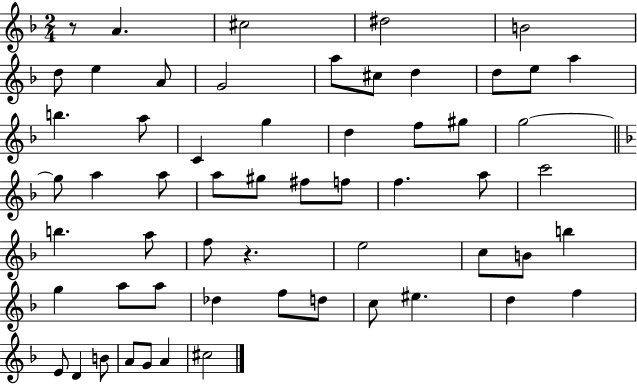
{
  \clef treble
  \numericTimeSignature
  \time 2/4
  \key f \major
  r8 a'4. | cis''2 | dis''2 | b'2 | \break d''8 e''4 a'8 | g'2 | a''8 cis''8 d''4 | d''8 e''8 a''4 | \break b''4. a''8 | c'4 g''4 | d''4 f''8 gis''8 | g''2~ | \break \bar "||" \break \key f \major g''8 a''4 a''8 | a''8 gis''8 fis''8 f''8 | f''4. a''8 | c'''2 | \break b''4. a''8 | f''8 r4. | e''2 | c''8 b'8 b''4 | \break g''4 a''8 a''8 | des''4 f''8 d''8 | c''8 eis''4. | d''4 f''4 | \break e'8 d'4 b'8 | a'8 g'8 a'4 | cis''2 | \bar "|."
}